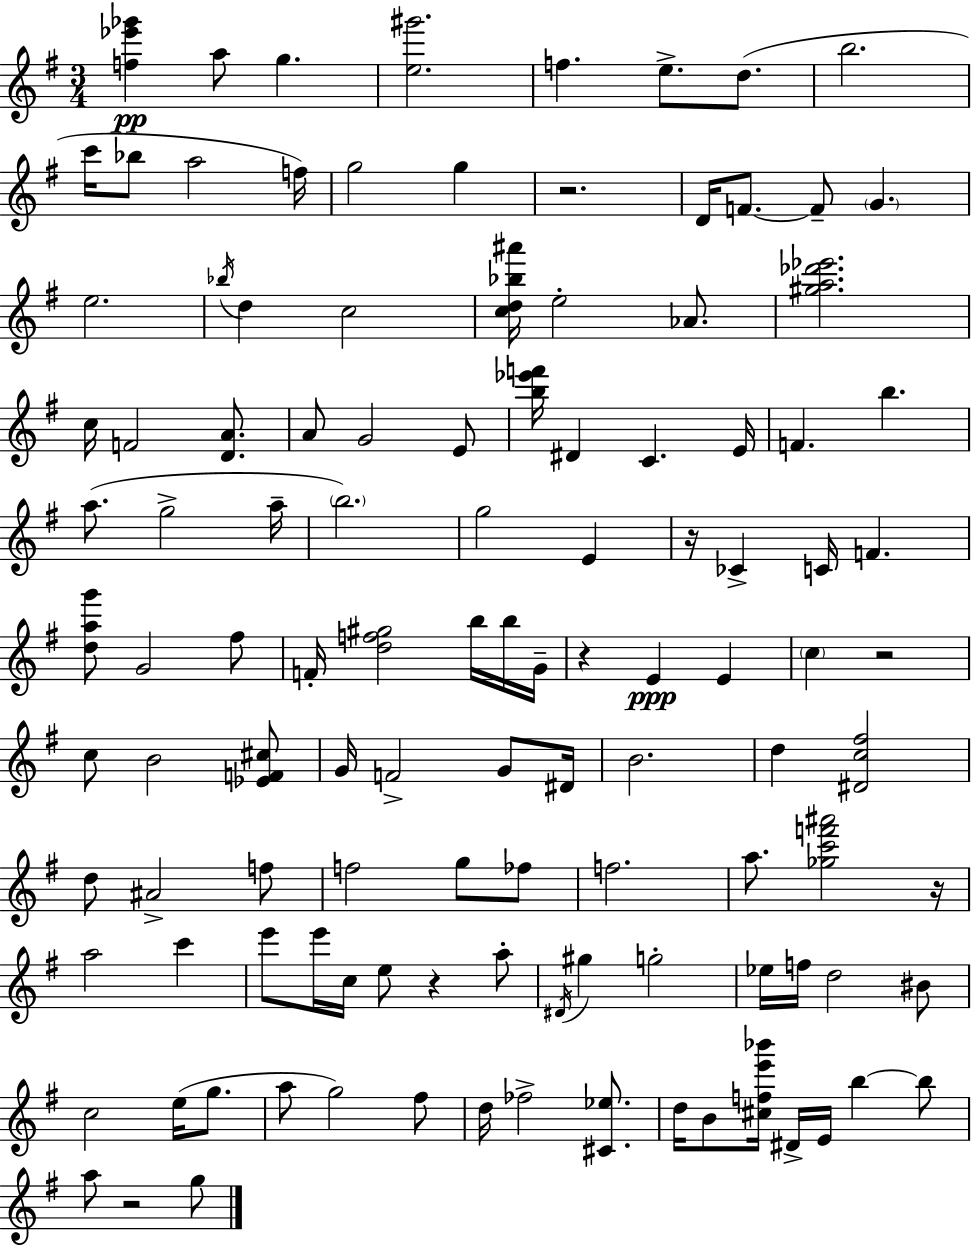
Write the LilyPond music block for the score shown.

{
  \clef treble
  \numericTimeSignature
  \time 3/4
  \key g \major
  <f'' ees''' ges'''>4\pp a''8 g''4. | <e'' gis'''>2. | f''4. e''8.-> d''8.( | b''2. | \break c'''16 bes''8 a''2 f''16) | g''2 g''4 | r2. | d'16 f'8.~ f'8-- \parenthesize g'4. | \break e''2. | \acciaccatura { bes''16 } d''4 c''2 | <c'' d'' bes'' ais'''>16 e''2-. aes'8. | <gis'' a'' des''' ees'''>2. | \break c''16 f'2 <d' a'>8. | a'8 g'2 e'8 | <b'' ees''' f'''>16 dis'4 c'4. e'16 | f'4. b''4. | \break a''8.( g''2-> a''16-- | \parenthesize b''2.) | g''2 e'4 | r16 ces'4-> c'16 f'4. | \break <d'' a'' g'''>8 g'2 fis''8 | f'16-. <d'' f'' gis''>2 b''16 b''16 g'16-- | r4 e'4\ppp e'4 | \parenthesize c''4 r2 | \break c''8 b'2 <ees' f' cis''>8 | g'16 f'2-> g'8 dis'16 | b'2. | d''4 <dis' c'' fis''>2 | \break d''8 ais'2-> f''8 | f''2 g''8 fes''8 | f''2. | a''8. <ges'' c''' f''' ais'''>2 r16 | \break a''2 c'''4 | e'''8 e'''16 c''16 e''8 r4 a''8-. | \acciaccatura { dis'16 } gis''4 g''2-. | ees''16 f''16 d''2 bis'8 | \break c''2 e''16( g''8. | a''8 g''2) fis''8 | d''16 fes''2-> <cis' ees''>8. | d''16 b'8 <cis'' f'' e''' bes'''>16 dis'16-> e'16 b''4~ b''8 | \break a''8 r2 g''8 | \bar "|."
}